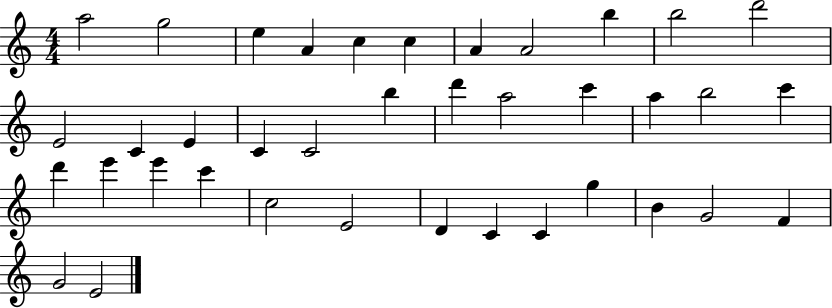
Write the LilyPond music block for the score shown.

{
  \clef treble
  \numericTimeSignature
  \time 4/4
  \key c \major
  a''2 g''2 | e''4 a'4 c''4 c''4 | a'4 a'2 b''4 | b''2 d'''2 | \break e'2 c'4 e'4 | c'4 c'2 b''4 | d'''4 a''2 c'''4 | a''4 b''2 c'''4 | \break d'''4 e'''4 e'''4 c'''4 | c''2 e'2 | d'4 c'4 c'4 g''4 | b'4 g'2 f'4 | \break g'2 e'2 | \bar "|."
}